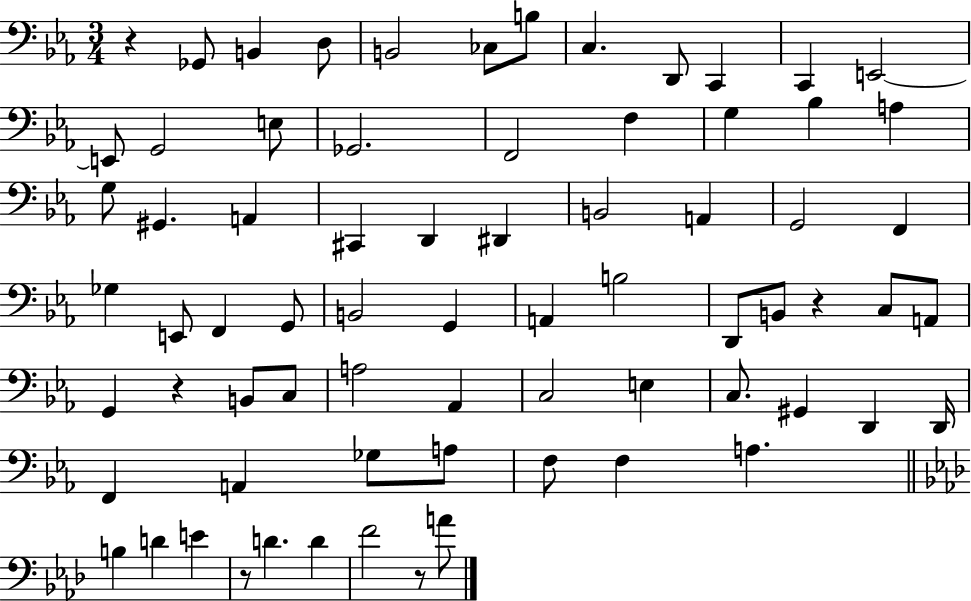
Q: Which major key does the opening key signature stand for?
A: Eb major